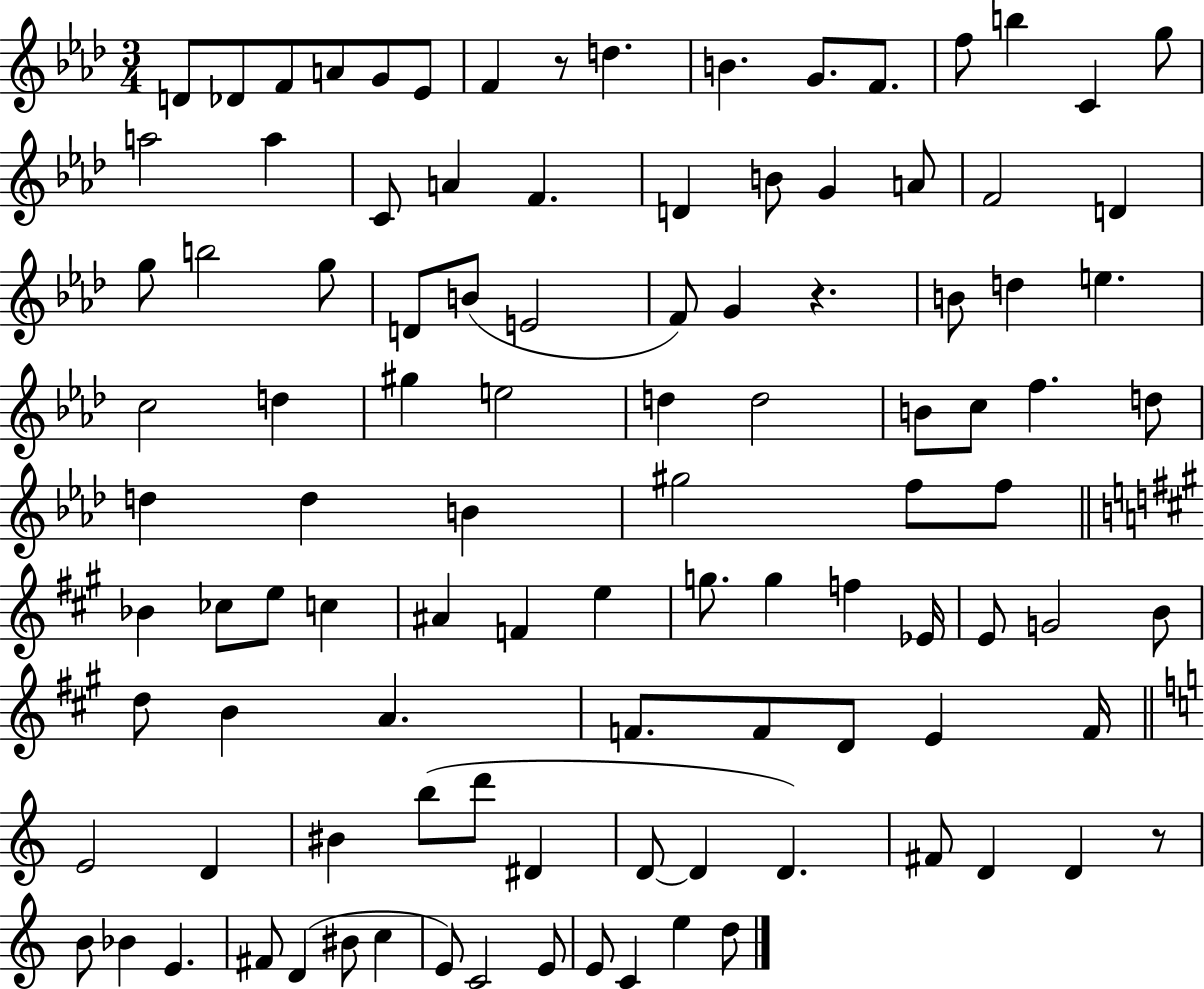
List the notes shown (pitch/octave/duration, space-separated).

D4/e Db4/e F4/e A4/e G4/e Eb4/e F4/q R/e D5/q. B4/q. G4/e. F4/e. F5/e B5/q C4/q G5/e A5/h A5/q C4/e A4/q F4/q. D4/q B4/e G4/q A4/e F4/h D4/q G5/e B5/h G5/e D4/e B4/e E4/h F4/e G4/q R/q. B4/e D5/q E5/q. C5/h D5/q G#5/q E5/h D5/q D5/h B4/e C5/e F5/q. D5/e D5/q D5/q B4/q G#5/h F5/e F5/e Bb4/q Cb5/e E5/e C5/q A#4/q F4/q E5/q G5/e. G5/q F5/q Eb4/s E4/e G4/h B4/e D5/e B4/q A4/q. F4/e. F4/e D4/e E4/q F4/s E4/h D4/q B#4/q B5/e D6/e D#4/q D4/e D4/q D4/q. F#4/e D4/q D4/q R/e B4/e Bb4/q E4/q. F#4/e D4/q B#4/e C5/q E4/e C4/h E4/e E4/e C4/q E5/q D5/e